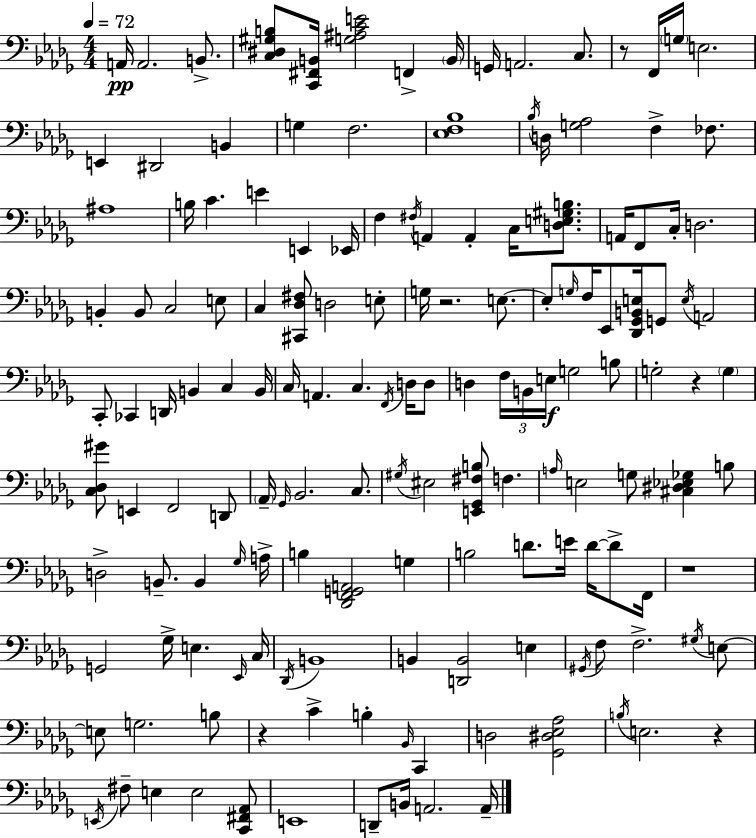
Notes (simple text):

A2/s A2/h. B2/e. [C3,D#3,G#3,B3]/e [C2,F#2,B2]/s [G3,A#3,C4,E4]/h F2/q B2/s G2/s A2/h. C3/e. R/e F2/s G3/s E3/h. E2/q D#2/h B2/q G3/q F3/h. [Eb3,F3,Bb3]/w {Bb3/s} D3/s [G3,Ab3]/h F3/q Fb3/e. A#3/w B3/s C4/q. E4/q E2/q Eb2/s F3/q {F#3/s} A2/q A2/q C3/s [D3,E3,G#3,B3]/e. A2/s F2/e C3/s D3/h. B2/q B2/e C3/h E3/e C3/q [C#2,Db3,F#3]/e D3/h E3/e G3/s R/h. E3/e. E3/e {G3/s} F3/s Eb2/e [Db2,Gb2,B2,E3]/s G2/e {E3/s} A2/h C2/e Cb2/q D2/s B2/q C3/q B2/s C3/s A2/q. C3/q. {F2/s} D3/s D3/e D3/q 3(F3/s B2/s E3/s) G3/h B3/e G3/h R/q G3/q [C3,Db3,G#4]/e E2/q F2/h D2/e Ab2/s {Gb2/s} Bb2/h. C3/e. {G#3/s} E#3/h [E2,Gb2,F#3,B3]/e F3/q. {A3/s} E3/h G3/e [C#3,D#3,Eb3,Gb3]/q B3/e D3/h B2/e. B2/q {Gb3/s} A3/s B3/q [Db2,F2,G2,A2]/h G3/q B3/h D4/e. E4/s D4/s D4/e F2/s R/w G2/h Gb3/s E3/q. {Eb2/s} C3/s {Db2/s} B2/w B2/q [D2,B2]/h E3/q {G#2/s} F3/e F3/h. {G#3/s} E3/e E3/e G3/h. B3/e R/q C4/q B3/q {Bb2/s} C2/q D3/h [Gb2,D#3,Eb3,Ab3]/h {B3/s} E3/h. R/q {E2/s} F#3/e E3/q E3/h [C2,F#2,Ab2]/e E2/w D2/e B2/s A2/h. A2/s